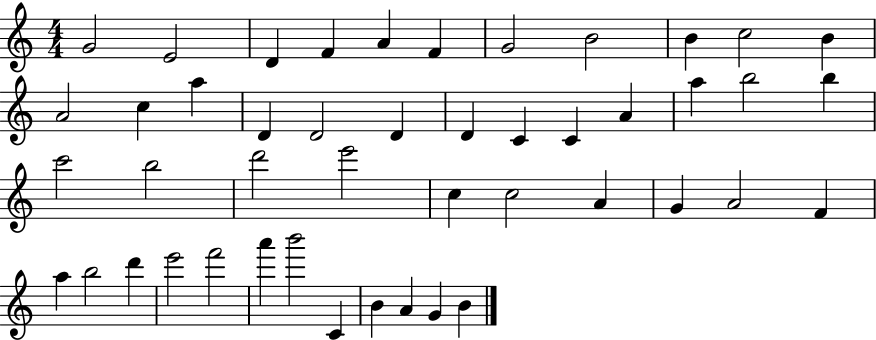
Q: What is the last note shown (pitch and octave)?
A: B4